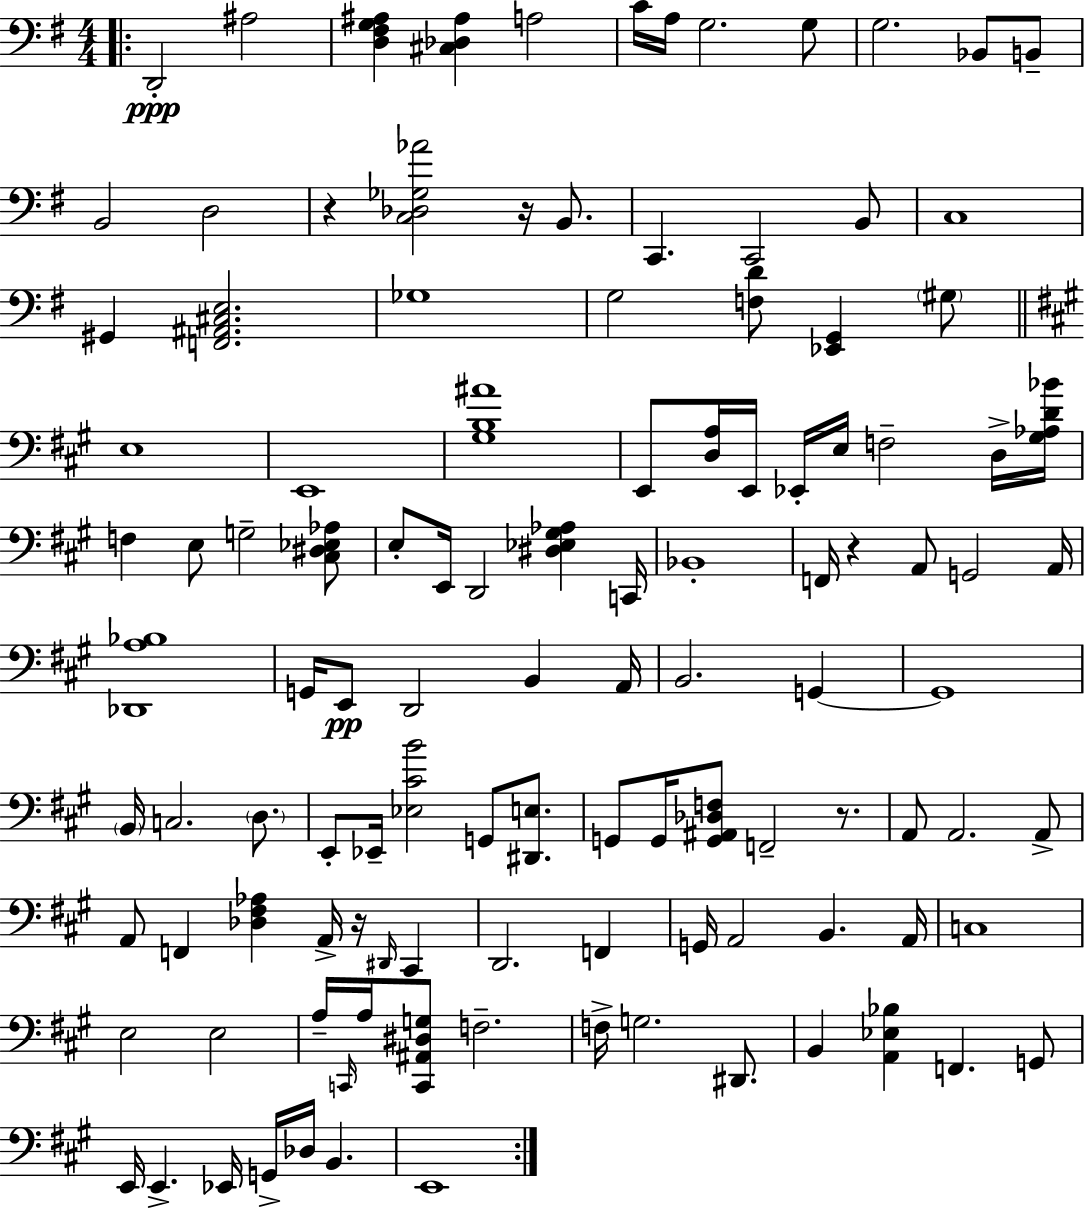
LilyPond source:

{
  \clef bass
  \numericTimeSignature
  \time 4/4
  \key e \minor
  \repeat volta 2 { \bar ".|:" d,2-.\ppp ais2 | <d fis g ais>4 <cis des ais>4 a2 | c'16 a16 g2. g8 | g2. bes,8 b,8-- | \break b,2 d2 | r4 <c des ges aes'>2 r16 b,8. | c,4. c,2 b,8 | c1 | \break gis,4 <f, ais, cis e>2. | ges1 | g2 <f d'>8 <ees, g,>4 \parenthesize gis8 | \bar "||" \break \key a \major e1 | e,1 | <gis b ais'>1 | e,8 <d a>16 e,16 ees,16-. e16 f2-- d16-> <gis aes d' bes'>16 | \break f4 e8 g2-- <cis dis ees aes>8 | e8-. e,16 d,2 <dis ees gis aes>4 c,16 | bes,1-. | f,16 r4 a,8 g,2 a,16 | \break <des, a bes>1 | g,16 e,8\pp d,2 b,4 a,16 | b,2. g,4~ | g,1 | \break \parenthesize b,16 c2. \parenthesize d8. | e,8-. ees,16-- <ees cis' b'>2 g,8 <dis, e>8. | g,8 g,16 <g, ais, des f>8 f,2-- r8. | a,8 a,2. a,8-> | \break a,8 f,4 <des fis aes>4 a,16-> r16 \grace { dis,16 } cis,4 | d,2. f,4 | g,16 a,2 b,4. a,16 | c1 | \break e2 e2 | a16-- \grace { c,16 } a16 <c, ais, dis g>8 f2.-- | f16-> g2. dis,8. | b,4 <a, ees bes>4 f,4. g,8 | \break e,16 e,4.-> ees,16 g,16-> des16 b,4. | e,1 | }
}